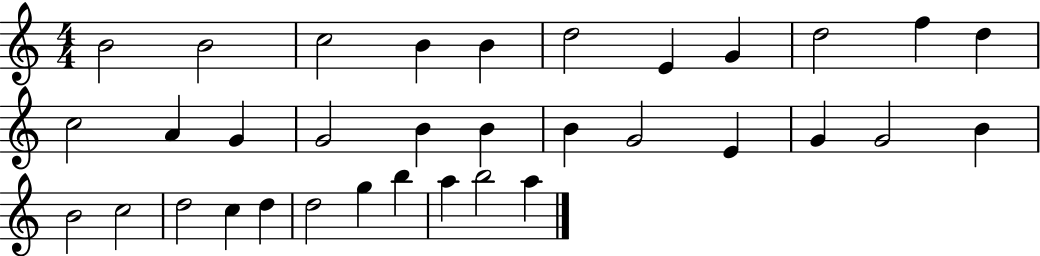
B4/h B4/h C5/h B4/q B4/q D5/h E4/q G4/q D5/h F5/q D5/q C5/h A4/q G4/q G4/h B4/q B4/q B4/q G4/h E4/q G4/q G4/h B4/q B4/h C5/h D5/h C5/q D5/q D5/h G5/q B5/q A5/q B5/h A5/q